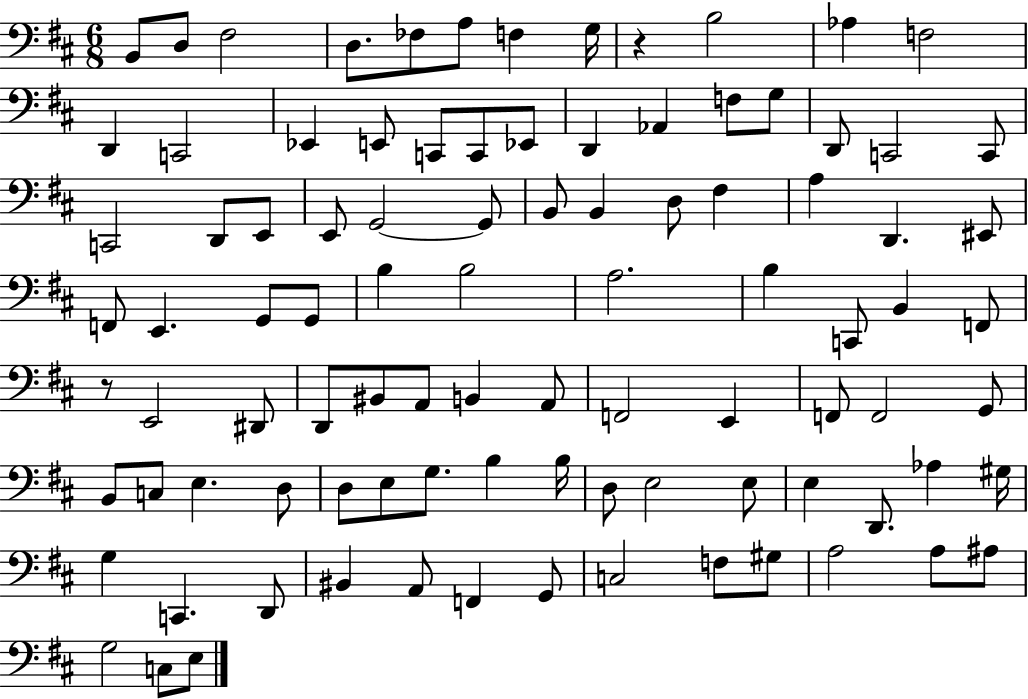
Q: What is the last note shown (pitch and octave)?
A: E3